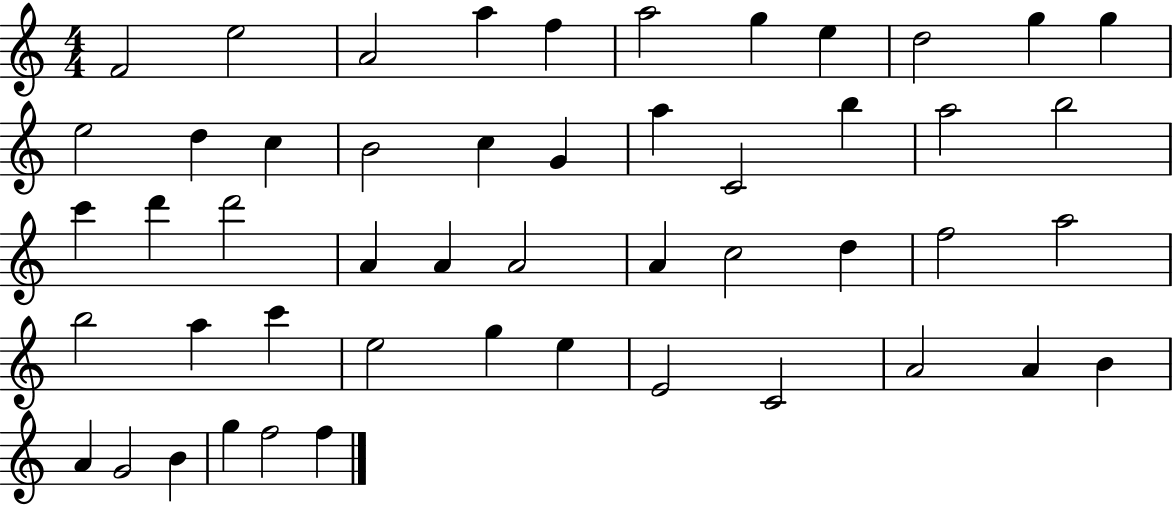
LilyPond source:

{
  \clef treble
  \numericTimeSignature
  \time 4/4
  \key c \major
  f'2 e''2 | a'2 a''4 f''4 | a''2 g''4 e''4 | d''2 g''4 g''4 | \break e''2 d''4 c''4 | b'2 c''4 g'4 | a''4 c'2 b''4 | a''2 b''2 | \break c'''4 d'''4 d'''2 | a'4 a'4 a'2 | a'4 c''2 d''4 | f''2 a''2 | \break b''2 a''4 c'''4 | e''2 g''4 e''4 | e'2 c'2 | a'2 a'4 b'4 | \break a'4 g'2 b'4 | g''4 f''2 f''4 | \bar "|."
}